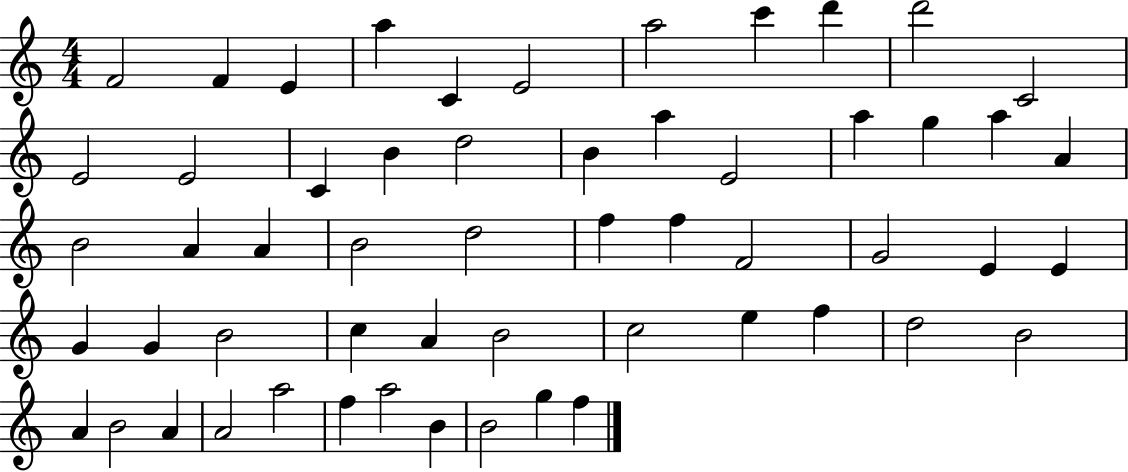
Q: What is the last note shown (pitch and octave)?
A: F5